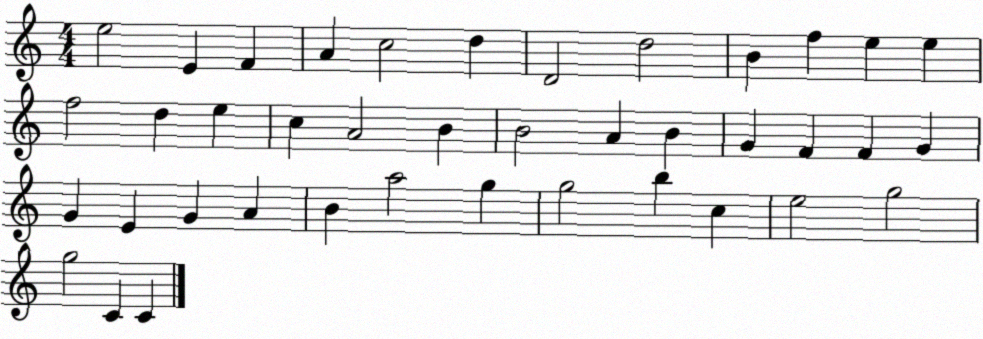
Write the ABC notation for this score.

X:1
T:
M:4/4
L:1/8
K:C
e4 E2 F2 | A2 c4 d2 | D4 d4 | B2 f2 e2 e2 |
f4 d2 e2 | c2 A4 B2 | B4 A2 B2 | G2 F2 F2 G2 |
G2 E2 G2 A2 | B2 a4 g2 | g4 b2 c2 | e4 g4 |
g4 C2 C2 |]